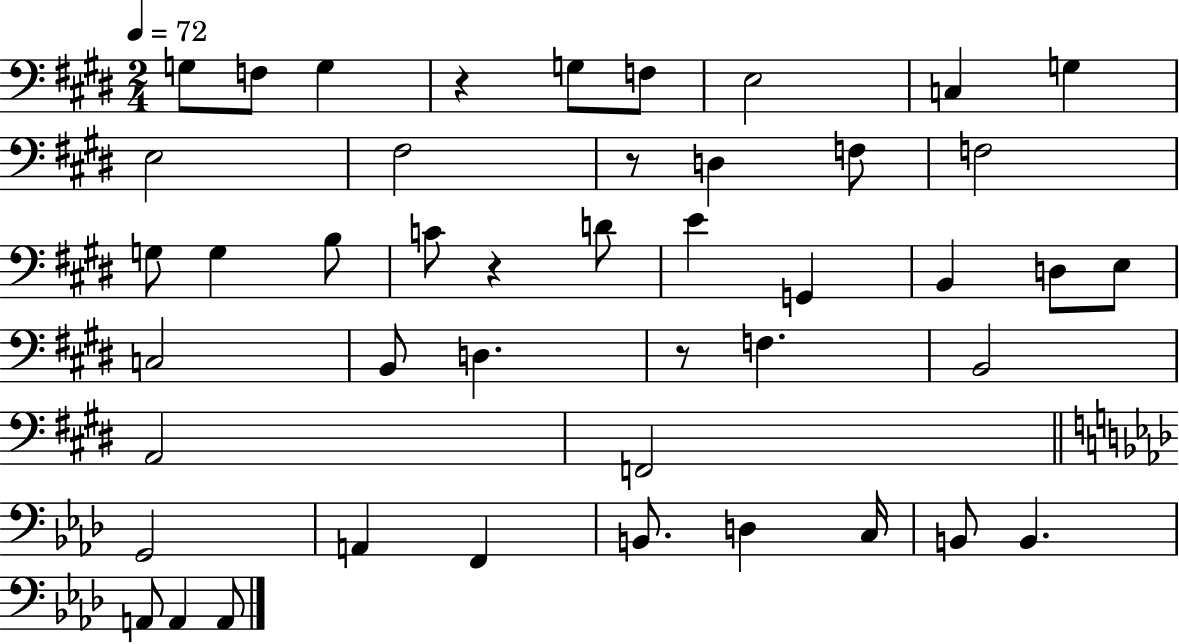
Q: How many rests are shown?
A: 4